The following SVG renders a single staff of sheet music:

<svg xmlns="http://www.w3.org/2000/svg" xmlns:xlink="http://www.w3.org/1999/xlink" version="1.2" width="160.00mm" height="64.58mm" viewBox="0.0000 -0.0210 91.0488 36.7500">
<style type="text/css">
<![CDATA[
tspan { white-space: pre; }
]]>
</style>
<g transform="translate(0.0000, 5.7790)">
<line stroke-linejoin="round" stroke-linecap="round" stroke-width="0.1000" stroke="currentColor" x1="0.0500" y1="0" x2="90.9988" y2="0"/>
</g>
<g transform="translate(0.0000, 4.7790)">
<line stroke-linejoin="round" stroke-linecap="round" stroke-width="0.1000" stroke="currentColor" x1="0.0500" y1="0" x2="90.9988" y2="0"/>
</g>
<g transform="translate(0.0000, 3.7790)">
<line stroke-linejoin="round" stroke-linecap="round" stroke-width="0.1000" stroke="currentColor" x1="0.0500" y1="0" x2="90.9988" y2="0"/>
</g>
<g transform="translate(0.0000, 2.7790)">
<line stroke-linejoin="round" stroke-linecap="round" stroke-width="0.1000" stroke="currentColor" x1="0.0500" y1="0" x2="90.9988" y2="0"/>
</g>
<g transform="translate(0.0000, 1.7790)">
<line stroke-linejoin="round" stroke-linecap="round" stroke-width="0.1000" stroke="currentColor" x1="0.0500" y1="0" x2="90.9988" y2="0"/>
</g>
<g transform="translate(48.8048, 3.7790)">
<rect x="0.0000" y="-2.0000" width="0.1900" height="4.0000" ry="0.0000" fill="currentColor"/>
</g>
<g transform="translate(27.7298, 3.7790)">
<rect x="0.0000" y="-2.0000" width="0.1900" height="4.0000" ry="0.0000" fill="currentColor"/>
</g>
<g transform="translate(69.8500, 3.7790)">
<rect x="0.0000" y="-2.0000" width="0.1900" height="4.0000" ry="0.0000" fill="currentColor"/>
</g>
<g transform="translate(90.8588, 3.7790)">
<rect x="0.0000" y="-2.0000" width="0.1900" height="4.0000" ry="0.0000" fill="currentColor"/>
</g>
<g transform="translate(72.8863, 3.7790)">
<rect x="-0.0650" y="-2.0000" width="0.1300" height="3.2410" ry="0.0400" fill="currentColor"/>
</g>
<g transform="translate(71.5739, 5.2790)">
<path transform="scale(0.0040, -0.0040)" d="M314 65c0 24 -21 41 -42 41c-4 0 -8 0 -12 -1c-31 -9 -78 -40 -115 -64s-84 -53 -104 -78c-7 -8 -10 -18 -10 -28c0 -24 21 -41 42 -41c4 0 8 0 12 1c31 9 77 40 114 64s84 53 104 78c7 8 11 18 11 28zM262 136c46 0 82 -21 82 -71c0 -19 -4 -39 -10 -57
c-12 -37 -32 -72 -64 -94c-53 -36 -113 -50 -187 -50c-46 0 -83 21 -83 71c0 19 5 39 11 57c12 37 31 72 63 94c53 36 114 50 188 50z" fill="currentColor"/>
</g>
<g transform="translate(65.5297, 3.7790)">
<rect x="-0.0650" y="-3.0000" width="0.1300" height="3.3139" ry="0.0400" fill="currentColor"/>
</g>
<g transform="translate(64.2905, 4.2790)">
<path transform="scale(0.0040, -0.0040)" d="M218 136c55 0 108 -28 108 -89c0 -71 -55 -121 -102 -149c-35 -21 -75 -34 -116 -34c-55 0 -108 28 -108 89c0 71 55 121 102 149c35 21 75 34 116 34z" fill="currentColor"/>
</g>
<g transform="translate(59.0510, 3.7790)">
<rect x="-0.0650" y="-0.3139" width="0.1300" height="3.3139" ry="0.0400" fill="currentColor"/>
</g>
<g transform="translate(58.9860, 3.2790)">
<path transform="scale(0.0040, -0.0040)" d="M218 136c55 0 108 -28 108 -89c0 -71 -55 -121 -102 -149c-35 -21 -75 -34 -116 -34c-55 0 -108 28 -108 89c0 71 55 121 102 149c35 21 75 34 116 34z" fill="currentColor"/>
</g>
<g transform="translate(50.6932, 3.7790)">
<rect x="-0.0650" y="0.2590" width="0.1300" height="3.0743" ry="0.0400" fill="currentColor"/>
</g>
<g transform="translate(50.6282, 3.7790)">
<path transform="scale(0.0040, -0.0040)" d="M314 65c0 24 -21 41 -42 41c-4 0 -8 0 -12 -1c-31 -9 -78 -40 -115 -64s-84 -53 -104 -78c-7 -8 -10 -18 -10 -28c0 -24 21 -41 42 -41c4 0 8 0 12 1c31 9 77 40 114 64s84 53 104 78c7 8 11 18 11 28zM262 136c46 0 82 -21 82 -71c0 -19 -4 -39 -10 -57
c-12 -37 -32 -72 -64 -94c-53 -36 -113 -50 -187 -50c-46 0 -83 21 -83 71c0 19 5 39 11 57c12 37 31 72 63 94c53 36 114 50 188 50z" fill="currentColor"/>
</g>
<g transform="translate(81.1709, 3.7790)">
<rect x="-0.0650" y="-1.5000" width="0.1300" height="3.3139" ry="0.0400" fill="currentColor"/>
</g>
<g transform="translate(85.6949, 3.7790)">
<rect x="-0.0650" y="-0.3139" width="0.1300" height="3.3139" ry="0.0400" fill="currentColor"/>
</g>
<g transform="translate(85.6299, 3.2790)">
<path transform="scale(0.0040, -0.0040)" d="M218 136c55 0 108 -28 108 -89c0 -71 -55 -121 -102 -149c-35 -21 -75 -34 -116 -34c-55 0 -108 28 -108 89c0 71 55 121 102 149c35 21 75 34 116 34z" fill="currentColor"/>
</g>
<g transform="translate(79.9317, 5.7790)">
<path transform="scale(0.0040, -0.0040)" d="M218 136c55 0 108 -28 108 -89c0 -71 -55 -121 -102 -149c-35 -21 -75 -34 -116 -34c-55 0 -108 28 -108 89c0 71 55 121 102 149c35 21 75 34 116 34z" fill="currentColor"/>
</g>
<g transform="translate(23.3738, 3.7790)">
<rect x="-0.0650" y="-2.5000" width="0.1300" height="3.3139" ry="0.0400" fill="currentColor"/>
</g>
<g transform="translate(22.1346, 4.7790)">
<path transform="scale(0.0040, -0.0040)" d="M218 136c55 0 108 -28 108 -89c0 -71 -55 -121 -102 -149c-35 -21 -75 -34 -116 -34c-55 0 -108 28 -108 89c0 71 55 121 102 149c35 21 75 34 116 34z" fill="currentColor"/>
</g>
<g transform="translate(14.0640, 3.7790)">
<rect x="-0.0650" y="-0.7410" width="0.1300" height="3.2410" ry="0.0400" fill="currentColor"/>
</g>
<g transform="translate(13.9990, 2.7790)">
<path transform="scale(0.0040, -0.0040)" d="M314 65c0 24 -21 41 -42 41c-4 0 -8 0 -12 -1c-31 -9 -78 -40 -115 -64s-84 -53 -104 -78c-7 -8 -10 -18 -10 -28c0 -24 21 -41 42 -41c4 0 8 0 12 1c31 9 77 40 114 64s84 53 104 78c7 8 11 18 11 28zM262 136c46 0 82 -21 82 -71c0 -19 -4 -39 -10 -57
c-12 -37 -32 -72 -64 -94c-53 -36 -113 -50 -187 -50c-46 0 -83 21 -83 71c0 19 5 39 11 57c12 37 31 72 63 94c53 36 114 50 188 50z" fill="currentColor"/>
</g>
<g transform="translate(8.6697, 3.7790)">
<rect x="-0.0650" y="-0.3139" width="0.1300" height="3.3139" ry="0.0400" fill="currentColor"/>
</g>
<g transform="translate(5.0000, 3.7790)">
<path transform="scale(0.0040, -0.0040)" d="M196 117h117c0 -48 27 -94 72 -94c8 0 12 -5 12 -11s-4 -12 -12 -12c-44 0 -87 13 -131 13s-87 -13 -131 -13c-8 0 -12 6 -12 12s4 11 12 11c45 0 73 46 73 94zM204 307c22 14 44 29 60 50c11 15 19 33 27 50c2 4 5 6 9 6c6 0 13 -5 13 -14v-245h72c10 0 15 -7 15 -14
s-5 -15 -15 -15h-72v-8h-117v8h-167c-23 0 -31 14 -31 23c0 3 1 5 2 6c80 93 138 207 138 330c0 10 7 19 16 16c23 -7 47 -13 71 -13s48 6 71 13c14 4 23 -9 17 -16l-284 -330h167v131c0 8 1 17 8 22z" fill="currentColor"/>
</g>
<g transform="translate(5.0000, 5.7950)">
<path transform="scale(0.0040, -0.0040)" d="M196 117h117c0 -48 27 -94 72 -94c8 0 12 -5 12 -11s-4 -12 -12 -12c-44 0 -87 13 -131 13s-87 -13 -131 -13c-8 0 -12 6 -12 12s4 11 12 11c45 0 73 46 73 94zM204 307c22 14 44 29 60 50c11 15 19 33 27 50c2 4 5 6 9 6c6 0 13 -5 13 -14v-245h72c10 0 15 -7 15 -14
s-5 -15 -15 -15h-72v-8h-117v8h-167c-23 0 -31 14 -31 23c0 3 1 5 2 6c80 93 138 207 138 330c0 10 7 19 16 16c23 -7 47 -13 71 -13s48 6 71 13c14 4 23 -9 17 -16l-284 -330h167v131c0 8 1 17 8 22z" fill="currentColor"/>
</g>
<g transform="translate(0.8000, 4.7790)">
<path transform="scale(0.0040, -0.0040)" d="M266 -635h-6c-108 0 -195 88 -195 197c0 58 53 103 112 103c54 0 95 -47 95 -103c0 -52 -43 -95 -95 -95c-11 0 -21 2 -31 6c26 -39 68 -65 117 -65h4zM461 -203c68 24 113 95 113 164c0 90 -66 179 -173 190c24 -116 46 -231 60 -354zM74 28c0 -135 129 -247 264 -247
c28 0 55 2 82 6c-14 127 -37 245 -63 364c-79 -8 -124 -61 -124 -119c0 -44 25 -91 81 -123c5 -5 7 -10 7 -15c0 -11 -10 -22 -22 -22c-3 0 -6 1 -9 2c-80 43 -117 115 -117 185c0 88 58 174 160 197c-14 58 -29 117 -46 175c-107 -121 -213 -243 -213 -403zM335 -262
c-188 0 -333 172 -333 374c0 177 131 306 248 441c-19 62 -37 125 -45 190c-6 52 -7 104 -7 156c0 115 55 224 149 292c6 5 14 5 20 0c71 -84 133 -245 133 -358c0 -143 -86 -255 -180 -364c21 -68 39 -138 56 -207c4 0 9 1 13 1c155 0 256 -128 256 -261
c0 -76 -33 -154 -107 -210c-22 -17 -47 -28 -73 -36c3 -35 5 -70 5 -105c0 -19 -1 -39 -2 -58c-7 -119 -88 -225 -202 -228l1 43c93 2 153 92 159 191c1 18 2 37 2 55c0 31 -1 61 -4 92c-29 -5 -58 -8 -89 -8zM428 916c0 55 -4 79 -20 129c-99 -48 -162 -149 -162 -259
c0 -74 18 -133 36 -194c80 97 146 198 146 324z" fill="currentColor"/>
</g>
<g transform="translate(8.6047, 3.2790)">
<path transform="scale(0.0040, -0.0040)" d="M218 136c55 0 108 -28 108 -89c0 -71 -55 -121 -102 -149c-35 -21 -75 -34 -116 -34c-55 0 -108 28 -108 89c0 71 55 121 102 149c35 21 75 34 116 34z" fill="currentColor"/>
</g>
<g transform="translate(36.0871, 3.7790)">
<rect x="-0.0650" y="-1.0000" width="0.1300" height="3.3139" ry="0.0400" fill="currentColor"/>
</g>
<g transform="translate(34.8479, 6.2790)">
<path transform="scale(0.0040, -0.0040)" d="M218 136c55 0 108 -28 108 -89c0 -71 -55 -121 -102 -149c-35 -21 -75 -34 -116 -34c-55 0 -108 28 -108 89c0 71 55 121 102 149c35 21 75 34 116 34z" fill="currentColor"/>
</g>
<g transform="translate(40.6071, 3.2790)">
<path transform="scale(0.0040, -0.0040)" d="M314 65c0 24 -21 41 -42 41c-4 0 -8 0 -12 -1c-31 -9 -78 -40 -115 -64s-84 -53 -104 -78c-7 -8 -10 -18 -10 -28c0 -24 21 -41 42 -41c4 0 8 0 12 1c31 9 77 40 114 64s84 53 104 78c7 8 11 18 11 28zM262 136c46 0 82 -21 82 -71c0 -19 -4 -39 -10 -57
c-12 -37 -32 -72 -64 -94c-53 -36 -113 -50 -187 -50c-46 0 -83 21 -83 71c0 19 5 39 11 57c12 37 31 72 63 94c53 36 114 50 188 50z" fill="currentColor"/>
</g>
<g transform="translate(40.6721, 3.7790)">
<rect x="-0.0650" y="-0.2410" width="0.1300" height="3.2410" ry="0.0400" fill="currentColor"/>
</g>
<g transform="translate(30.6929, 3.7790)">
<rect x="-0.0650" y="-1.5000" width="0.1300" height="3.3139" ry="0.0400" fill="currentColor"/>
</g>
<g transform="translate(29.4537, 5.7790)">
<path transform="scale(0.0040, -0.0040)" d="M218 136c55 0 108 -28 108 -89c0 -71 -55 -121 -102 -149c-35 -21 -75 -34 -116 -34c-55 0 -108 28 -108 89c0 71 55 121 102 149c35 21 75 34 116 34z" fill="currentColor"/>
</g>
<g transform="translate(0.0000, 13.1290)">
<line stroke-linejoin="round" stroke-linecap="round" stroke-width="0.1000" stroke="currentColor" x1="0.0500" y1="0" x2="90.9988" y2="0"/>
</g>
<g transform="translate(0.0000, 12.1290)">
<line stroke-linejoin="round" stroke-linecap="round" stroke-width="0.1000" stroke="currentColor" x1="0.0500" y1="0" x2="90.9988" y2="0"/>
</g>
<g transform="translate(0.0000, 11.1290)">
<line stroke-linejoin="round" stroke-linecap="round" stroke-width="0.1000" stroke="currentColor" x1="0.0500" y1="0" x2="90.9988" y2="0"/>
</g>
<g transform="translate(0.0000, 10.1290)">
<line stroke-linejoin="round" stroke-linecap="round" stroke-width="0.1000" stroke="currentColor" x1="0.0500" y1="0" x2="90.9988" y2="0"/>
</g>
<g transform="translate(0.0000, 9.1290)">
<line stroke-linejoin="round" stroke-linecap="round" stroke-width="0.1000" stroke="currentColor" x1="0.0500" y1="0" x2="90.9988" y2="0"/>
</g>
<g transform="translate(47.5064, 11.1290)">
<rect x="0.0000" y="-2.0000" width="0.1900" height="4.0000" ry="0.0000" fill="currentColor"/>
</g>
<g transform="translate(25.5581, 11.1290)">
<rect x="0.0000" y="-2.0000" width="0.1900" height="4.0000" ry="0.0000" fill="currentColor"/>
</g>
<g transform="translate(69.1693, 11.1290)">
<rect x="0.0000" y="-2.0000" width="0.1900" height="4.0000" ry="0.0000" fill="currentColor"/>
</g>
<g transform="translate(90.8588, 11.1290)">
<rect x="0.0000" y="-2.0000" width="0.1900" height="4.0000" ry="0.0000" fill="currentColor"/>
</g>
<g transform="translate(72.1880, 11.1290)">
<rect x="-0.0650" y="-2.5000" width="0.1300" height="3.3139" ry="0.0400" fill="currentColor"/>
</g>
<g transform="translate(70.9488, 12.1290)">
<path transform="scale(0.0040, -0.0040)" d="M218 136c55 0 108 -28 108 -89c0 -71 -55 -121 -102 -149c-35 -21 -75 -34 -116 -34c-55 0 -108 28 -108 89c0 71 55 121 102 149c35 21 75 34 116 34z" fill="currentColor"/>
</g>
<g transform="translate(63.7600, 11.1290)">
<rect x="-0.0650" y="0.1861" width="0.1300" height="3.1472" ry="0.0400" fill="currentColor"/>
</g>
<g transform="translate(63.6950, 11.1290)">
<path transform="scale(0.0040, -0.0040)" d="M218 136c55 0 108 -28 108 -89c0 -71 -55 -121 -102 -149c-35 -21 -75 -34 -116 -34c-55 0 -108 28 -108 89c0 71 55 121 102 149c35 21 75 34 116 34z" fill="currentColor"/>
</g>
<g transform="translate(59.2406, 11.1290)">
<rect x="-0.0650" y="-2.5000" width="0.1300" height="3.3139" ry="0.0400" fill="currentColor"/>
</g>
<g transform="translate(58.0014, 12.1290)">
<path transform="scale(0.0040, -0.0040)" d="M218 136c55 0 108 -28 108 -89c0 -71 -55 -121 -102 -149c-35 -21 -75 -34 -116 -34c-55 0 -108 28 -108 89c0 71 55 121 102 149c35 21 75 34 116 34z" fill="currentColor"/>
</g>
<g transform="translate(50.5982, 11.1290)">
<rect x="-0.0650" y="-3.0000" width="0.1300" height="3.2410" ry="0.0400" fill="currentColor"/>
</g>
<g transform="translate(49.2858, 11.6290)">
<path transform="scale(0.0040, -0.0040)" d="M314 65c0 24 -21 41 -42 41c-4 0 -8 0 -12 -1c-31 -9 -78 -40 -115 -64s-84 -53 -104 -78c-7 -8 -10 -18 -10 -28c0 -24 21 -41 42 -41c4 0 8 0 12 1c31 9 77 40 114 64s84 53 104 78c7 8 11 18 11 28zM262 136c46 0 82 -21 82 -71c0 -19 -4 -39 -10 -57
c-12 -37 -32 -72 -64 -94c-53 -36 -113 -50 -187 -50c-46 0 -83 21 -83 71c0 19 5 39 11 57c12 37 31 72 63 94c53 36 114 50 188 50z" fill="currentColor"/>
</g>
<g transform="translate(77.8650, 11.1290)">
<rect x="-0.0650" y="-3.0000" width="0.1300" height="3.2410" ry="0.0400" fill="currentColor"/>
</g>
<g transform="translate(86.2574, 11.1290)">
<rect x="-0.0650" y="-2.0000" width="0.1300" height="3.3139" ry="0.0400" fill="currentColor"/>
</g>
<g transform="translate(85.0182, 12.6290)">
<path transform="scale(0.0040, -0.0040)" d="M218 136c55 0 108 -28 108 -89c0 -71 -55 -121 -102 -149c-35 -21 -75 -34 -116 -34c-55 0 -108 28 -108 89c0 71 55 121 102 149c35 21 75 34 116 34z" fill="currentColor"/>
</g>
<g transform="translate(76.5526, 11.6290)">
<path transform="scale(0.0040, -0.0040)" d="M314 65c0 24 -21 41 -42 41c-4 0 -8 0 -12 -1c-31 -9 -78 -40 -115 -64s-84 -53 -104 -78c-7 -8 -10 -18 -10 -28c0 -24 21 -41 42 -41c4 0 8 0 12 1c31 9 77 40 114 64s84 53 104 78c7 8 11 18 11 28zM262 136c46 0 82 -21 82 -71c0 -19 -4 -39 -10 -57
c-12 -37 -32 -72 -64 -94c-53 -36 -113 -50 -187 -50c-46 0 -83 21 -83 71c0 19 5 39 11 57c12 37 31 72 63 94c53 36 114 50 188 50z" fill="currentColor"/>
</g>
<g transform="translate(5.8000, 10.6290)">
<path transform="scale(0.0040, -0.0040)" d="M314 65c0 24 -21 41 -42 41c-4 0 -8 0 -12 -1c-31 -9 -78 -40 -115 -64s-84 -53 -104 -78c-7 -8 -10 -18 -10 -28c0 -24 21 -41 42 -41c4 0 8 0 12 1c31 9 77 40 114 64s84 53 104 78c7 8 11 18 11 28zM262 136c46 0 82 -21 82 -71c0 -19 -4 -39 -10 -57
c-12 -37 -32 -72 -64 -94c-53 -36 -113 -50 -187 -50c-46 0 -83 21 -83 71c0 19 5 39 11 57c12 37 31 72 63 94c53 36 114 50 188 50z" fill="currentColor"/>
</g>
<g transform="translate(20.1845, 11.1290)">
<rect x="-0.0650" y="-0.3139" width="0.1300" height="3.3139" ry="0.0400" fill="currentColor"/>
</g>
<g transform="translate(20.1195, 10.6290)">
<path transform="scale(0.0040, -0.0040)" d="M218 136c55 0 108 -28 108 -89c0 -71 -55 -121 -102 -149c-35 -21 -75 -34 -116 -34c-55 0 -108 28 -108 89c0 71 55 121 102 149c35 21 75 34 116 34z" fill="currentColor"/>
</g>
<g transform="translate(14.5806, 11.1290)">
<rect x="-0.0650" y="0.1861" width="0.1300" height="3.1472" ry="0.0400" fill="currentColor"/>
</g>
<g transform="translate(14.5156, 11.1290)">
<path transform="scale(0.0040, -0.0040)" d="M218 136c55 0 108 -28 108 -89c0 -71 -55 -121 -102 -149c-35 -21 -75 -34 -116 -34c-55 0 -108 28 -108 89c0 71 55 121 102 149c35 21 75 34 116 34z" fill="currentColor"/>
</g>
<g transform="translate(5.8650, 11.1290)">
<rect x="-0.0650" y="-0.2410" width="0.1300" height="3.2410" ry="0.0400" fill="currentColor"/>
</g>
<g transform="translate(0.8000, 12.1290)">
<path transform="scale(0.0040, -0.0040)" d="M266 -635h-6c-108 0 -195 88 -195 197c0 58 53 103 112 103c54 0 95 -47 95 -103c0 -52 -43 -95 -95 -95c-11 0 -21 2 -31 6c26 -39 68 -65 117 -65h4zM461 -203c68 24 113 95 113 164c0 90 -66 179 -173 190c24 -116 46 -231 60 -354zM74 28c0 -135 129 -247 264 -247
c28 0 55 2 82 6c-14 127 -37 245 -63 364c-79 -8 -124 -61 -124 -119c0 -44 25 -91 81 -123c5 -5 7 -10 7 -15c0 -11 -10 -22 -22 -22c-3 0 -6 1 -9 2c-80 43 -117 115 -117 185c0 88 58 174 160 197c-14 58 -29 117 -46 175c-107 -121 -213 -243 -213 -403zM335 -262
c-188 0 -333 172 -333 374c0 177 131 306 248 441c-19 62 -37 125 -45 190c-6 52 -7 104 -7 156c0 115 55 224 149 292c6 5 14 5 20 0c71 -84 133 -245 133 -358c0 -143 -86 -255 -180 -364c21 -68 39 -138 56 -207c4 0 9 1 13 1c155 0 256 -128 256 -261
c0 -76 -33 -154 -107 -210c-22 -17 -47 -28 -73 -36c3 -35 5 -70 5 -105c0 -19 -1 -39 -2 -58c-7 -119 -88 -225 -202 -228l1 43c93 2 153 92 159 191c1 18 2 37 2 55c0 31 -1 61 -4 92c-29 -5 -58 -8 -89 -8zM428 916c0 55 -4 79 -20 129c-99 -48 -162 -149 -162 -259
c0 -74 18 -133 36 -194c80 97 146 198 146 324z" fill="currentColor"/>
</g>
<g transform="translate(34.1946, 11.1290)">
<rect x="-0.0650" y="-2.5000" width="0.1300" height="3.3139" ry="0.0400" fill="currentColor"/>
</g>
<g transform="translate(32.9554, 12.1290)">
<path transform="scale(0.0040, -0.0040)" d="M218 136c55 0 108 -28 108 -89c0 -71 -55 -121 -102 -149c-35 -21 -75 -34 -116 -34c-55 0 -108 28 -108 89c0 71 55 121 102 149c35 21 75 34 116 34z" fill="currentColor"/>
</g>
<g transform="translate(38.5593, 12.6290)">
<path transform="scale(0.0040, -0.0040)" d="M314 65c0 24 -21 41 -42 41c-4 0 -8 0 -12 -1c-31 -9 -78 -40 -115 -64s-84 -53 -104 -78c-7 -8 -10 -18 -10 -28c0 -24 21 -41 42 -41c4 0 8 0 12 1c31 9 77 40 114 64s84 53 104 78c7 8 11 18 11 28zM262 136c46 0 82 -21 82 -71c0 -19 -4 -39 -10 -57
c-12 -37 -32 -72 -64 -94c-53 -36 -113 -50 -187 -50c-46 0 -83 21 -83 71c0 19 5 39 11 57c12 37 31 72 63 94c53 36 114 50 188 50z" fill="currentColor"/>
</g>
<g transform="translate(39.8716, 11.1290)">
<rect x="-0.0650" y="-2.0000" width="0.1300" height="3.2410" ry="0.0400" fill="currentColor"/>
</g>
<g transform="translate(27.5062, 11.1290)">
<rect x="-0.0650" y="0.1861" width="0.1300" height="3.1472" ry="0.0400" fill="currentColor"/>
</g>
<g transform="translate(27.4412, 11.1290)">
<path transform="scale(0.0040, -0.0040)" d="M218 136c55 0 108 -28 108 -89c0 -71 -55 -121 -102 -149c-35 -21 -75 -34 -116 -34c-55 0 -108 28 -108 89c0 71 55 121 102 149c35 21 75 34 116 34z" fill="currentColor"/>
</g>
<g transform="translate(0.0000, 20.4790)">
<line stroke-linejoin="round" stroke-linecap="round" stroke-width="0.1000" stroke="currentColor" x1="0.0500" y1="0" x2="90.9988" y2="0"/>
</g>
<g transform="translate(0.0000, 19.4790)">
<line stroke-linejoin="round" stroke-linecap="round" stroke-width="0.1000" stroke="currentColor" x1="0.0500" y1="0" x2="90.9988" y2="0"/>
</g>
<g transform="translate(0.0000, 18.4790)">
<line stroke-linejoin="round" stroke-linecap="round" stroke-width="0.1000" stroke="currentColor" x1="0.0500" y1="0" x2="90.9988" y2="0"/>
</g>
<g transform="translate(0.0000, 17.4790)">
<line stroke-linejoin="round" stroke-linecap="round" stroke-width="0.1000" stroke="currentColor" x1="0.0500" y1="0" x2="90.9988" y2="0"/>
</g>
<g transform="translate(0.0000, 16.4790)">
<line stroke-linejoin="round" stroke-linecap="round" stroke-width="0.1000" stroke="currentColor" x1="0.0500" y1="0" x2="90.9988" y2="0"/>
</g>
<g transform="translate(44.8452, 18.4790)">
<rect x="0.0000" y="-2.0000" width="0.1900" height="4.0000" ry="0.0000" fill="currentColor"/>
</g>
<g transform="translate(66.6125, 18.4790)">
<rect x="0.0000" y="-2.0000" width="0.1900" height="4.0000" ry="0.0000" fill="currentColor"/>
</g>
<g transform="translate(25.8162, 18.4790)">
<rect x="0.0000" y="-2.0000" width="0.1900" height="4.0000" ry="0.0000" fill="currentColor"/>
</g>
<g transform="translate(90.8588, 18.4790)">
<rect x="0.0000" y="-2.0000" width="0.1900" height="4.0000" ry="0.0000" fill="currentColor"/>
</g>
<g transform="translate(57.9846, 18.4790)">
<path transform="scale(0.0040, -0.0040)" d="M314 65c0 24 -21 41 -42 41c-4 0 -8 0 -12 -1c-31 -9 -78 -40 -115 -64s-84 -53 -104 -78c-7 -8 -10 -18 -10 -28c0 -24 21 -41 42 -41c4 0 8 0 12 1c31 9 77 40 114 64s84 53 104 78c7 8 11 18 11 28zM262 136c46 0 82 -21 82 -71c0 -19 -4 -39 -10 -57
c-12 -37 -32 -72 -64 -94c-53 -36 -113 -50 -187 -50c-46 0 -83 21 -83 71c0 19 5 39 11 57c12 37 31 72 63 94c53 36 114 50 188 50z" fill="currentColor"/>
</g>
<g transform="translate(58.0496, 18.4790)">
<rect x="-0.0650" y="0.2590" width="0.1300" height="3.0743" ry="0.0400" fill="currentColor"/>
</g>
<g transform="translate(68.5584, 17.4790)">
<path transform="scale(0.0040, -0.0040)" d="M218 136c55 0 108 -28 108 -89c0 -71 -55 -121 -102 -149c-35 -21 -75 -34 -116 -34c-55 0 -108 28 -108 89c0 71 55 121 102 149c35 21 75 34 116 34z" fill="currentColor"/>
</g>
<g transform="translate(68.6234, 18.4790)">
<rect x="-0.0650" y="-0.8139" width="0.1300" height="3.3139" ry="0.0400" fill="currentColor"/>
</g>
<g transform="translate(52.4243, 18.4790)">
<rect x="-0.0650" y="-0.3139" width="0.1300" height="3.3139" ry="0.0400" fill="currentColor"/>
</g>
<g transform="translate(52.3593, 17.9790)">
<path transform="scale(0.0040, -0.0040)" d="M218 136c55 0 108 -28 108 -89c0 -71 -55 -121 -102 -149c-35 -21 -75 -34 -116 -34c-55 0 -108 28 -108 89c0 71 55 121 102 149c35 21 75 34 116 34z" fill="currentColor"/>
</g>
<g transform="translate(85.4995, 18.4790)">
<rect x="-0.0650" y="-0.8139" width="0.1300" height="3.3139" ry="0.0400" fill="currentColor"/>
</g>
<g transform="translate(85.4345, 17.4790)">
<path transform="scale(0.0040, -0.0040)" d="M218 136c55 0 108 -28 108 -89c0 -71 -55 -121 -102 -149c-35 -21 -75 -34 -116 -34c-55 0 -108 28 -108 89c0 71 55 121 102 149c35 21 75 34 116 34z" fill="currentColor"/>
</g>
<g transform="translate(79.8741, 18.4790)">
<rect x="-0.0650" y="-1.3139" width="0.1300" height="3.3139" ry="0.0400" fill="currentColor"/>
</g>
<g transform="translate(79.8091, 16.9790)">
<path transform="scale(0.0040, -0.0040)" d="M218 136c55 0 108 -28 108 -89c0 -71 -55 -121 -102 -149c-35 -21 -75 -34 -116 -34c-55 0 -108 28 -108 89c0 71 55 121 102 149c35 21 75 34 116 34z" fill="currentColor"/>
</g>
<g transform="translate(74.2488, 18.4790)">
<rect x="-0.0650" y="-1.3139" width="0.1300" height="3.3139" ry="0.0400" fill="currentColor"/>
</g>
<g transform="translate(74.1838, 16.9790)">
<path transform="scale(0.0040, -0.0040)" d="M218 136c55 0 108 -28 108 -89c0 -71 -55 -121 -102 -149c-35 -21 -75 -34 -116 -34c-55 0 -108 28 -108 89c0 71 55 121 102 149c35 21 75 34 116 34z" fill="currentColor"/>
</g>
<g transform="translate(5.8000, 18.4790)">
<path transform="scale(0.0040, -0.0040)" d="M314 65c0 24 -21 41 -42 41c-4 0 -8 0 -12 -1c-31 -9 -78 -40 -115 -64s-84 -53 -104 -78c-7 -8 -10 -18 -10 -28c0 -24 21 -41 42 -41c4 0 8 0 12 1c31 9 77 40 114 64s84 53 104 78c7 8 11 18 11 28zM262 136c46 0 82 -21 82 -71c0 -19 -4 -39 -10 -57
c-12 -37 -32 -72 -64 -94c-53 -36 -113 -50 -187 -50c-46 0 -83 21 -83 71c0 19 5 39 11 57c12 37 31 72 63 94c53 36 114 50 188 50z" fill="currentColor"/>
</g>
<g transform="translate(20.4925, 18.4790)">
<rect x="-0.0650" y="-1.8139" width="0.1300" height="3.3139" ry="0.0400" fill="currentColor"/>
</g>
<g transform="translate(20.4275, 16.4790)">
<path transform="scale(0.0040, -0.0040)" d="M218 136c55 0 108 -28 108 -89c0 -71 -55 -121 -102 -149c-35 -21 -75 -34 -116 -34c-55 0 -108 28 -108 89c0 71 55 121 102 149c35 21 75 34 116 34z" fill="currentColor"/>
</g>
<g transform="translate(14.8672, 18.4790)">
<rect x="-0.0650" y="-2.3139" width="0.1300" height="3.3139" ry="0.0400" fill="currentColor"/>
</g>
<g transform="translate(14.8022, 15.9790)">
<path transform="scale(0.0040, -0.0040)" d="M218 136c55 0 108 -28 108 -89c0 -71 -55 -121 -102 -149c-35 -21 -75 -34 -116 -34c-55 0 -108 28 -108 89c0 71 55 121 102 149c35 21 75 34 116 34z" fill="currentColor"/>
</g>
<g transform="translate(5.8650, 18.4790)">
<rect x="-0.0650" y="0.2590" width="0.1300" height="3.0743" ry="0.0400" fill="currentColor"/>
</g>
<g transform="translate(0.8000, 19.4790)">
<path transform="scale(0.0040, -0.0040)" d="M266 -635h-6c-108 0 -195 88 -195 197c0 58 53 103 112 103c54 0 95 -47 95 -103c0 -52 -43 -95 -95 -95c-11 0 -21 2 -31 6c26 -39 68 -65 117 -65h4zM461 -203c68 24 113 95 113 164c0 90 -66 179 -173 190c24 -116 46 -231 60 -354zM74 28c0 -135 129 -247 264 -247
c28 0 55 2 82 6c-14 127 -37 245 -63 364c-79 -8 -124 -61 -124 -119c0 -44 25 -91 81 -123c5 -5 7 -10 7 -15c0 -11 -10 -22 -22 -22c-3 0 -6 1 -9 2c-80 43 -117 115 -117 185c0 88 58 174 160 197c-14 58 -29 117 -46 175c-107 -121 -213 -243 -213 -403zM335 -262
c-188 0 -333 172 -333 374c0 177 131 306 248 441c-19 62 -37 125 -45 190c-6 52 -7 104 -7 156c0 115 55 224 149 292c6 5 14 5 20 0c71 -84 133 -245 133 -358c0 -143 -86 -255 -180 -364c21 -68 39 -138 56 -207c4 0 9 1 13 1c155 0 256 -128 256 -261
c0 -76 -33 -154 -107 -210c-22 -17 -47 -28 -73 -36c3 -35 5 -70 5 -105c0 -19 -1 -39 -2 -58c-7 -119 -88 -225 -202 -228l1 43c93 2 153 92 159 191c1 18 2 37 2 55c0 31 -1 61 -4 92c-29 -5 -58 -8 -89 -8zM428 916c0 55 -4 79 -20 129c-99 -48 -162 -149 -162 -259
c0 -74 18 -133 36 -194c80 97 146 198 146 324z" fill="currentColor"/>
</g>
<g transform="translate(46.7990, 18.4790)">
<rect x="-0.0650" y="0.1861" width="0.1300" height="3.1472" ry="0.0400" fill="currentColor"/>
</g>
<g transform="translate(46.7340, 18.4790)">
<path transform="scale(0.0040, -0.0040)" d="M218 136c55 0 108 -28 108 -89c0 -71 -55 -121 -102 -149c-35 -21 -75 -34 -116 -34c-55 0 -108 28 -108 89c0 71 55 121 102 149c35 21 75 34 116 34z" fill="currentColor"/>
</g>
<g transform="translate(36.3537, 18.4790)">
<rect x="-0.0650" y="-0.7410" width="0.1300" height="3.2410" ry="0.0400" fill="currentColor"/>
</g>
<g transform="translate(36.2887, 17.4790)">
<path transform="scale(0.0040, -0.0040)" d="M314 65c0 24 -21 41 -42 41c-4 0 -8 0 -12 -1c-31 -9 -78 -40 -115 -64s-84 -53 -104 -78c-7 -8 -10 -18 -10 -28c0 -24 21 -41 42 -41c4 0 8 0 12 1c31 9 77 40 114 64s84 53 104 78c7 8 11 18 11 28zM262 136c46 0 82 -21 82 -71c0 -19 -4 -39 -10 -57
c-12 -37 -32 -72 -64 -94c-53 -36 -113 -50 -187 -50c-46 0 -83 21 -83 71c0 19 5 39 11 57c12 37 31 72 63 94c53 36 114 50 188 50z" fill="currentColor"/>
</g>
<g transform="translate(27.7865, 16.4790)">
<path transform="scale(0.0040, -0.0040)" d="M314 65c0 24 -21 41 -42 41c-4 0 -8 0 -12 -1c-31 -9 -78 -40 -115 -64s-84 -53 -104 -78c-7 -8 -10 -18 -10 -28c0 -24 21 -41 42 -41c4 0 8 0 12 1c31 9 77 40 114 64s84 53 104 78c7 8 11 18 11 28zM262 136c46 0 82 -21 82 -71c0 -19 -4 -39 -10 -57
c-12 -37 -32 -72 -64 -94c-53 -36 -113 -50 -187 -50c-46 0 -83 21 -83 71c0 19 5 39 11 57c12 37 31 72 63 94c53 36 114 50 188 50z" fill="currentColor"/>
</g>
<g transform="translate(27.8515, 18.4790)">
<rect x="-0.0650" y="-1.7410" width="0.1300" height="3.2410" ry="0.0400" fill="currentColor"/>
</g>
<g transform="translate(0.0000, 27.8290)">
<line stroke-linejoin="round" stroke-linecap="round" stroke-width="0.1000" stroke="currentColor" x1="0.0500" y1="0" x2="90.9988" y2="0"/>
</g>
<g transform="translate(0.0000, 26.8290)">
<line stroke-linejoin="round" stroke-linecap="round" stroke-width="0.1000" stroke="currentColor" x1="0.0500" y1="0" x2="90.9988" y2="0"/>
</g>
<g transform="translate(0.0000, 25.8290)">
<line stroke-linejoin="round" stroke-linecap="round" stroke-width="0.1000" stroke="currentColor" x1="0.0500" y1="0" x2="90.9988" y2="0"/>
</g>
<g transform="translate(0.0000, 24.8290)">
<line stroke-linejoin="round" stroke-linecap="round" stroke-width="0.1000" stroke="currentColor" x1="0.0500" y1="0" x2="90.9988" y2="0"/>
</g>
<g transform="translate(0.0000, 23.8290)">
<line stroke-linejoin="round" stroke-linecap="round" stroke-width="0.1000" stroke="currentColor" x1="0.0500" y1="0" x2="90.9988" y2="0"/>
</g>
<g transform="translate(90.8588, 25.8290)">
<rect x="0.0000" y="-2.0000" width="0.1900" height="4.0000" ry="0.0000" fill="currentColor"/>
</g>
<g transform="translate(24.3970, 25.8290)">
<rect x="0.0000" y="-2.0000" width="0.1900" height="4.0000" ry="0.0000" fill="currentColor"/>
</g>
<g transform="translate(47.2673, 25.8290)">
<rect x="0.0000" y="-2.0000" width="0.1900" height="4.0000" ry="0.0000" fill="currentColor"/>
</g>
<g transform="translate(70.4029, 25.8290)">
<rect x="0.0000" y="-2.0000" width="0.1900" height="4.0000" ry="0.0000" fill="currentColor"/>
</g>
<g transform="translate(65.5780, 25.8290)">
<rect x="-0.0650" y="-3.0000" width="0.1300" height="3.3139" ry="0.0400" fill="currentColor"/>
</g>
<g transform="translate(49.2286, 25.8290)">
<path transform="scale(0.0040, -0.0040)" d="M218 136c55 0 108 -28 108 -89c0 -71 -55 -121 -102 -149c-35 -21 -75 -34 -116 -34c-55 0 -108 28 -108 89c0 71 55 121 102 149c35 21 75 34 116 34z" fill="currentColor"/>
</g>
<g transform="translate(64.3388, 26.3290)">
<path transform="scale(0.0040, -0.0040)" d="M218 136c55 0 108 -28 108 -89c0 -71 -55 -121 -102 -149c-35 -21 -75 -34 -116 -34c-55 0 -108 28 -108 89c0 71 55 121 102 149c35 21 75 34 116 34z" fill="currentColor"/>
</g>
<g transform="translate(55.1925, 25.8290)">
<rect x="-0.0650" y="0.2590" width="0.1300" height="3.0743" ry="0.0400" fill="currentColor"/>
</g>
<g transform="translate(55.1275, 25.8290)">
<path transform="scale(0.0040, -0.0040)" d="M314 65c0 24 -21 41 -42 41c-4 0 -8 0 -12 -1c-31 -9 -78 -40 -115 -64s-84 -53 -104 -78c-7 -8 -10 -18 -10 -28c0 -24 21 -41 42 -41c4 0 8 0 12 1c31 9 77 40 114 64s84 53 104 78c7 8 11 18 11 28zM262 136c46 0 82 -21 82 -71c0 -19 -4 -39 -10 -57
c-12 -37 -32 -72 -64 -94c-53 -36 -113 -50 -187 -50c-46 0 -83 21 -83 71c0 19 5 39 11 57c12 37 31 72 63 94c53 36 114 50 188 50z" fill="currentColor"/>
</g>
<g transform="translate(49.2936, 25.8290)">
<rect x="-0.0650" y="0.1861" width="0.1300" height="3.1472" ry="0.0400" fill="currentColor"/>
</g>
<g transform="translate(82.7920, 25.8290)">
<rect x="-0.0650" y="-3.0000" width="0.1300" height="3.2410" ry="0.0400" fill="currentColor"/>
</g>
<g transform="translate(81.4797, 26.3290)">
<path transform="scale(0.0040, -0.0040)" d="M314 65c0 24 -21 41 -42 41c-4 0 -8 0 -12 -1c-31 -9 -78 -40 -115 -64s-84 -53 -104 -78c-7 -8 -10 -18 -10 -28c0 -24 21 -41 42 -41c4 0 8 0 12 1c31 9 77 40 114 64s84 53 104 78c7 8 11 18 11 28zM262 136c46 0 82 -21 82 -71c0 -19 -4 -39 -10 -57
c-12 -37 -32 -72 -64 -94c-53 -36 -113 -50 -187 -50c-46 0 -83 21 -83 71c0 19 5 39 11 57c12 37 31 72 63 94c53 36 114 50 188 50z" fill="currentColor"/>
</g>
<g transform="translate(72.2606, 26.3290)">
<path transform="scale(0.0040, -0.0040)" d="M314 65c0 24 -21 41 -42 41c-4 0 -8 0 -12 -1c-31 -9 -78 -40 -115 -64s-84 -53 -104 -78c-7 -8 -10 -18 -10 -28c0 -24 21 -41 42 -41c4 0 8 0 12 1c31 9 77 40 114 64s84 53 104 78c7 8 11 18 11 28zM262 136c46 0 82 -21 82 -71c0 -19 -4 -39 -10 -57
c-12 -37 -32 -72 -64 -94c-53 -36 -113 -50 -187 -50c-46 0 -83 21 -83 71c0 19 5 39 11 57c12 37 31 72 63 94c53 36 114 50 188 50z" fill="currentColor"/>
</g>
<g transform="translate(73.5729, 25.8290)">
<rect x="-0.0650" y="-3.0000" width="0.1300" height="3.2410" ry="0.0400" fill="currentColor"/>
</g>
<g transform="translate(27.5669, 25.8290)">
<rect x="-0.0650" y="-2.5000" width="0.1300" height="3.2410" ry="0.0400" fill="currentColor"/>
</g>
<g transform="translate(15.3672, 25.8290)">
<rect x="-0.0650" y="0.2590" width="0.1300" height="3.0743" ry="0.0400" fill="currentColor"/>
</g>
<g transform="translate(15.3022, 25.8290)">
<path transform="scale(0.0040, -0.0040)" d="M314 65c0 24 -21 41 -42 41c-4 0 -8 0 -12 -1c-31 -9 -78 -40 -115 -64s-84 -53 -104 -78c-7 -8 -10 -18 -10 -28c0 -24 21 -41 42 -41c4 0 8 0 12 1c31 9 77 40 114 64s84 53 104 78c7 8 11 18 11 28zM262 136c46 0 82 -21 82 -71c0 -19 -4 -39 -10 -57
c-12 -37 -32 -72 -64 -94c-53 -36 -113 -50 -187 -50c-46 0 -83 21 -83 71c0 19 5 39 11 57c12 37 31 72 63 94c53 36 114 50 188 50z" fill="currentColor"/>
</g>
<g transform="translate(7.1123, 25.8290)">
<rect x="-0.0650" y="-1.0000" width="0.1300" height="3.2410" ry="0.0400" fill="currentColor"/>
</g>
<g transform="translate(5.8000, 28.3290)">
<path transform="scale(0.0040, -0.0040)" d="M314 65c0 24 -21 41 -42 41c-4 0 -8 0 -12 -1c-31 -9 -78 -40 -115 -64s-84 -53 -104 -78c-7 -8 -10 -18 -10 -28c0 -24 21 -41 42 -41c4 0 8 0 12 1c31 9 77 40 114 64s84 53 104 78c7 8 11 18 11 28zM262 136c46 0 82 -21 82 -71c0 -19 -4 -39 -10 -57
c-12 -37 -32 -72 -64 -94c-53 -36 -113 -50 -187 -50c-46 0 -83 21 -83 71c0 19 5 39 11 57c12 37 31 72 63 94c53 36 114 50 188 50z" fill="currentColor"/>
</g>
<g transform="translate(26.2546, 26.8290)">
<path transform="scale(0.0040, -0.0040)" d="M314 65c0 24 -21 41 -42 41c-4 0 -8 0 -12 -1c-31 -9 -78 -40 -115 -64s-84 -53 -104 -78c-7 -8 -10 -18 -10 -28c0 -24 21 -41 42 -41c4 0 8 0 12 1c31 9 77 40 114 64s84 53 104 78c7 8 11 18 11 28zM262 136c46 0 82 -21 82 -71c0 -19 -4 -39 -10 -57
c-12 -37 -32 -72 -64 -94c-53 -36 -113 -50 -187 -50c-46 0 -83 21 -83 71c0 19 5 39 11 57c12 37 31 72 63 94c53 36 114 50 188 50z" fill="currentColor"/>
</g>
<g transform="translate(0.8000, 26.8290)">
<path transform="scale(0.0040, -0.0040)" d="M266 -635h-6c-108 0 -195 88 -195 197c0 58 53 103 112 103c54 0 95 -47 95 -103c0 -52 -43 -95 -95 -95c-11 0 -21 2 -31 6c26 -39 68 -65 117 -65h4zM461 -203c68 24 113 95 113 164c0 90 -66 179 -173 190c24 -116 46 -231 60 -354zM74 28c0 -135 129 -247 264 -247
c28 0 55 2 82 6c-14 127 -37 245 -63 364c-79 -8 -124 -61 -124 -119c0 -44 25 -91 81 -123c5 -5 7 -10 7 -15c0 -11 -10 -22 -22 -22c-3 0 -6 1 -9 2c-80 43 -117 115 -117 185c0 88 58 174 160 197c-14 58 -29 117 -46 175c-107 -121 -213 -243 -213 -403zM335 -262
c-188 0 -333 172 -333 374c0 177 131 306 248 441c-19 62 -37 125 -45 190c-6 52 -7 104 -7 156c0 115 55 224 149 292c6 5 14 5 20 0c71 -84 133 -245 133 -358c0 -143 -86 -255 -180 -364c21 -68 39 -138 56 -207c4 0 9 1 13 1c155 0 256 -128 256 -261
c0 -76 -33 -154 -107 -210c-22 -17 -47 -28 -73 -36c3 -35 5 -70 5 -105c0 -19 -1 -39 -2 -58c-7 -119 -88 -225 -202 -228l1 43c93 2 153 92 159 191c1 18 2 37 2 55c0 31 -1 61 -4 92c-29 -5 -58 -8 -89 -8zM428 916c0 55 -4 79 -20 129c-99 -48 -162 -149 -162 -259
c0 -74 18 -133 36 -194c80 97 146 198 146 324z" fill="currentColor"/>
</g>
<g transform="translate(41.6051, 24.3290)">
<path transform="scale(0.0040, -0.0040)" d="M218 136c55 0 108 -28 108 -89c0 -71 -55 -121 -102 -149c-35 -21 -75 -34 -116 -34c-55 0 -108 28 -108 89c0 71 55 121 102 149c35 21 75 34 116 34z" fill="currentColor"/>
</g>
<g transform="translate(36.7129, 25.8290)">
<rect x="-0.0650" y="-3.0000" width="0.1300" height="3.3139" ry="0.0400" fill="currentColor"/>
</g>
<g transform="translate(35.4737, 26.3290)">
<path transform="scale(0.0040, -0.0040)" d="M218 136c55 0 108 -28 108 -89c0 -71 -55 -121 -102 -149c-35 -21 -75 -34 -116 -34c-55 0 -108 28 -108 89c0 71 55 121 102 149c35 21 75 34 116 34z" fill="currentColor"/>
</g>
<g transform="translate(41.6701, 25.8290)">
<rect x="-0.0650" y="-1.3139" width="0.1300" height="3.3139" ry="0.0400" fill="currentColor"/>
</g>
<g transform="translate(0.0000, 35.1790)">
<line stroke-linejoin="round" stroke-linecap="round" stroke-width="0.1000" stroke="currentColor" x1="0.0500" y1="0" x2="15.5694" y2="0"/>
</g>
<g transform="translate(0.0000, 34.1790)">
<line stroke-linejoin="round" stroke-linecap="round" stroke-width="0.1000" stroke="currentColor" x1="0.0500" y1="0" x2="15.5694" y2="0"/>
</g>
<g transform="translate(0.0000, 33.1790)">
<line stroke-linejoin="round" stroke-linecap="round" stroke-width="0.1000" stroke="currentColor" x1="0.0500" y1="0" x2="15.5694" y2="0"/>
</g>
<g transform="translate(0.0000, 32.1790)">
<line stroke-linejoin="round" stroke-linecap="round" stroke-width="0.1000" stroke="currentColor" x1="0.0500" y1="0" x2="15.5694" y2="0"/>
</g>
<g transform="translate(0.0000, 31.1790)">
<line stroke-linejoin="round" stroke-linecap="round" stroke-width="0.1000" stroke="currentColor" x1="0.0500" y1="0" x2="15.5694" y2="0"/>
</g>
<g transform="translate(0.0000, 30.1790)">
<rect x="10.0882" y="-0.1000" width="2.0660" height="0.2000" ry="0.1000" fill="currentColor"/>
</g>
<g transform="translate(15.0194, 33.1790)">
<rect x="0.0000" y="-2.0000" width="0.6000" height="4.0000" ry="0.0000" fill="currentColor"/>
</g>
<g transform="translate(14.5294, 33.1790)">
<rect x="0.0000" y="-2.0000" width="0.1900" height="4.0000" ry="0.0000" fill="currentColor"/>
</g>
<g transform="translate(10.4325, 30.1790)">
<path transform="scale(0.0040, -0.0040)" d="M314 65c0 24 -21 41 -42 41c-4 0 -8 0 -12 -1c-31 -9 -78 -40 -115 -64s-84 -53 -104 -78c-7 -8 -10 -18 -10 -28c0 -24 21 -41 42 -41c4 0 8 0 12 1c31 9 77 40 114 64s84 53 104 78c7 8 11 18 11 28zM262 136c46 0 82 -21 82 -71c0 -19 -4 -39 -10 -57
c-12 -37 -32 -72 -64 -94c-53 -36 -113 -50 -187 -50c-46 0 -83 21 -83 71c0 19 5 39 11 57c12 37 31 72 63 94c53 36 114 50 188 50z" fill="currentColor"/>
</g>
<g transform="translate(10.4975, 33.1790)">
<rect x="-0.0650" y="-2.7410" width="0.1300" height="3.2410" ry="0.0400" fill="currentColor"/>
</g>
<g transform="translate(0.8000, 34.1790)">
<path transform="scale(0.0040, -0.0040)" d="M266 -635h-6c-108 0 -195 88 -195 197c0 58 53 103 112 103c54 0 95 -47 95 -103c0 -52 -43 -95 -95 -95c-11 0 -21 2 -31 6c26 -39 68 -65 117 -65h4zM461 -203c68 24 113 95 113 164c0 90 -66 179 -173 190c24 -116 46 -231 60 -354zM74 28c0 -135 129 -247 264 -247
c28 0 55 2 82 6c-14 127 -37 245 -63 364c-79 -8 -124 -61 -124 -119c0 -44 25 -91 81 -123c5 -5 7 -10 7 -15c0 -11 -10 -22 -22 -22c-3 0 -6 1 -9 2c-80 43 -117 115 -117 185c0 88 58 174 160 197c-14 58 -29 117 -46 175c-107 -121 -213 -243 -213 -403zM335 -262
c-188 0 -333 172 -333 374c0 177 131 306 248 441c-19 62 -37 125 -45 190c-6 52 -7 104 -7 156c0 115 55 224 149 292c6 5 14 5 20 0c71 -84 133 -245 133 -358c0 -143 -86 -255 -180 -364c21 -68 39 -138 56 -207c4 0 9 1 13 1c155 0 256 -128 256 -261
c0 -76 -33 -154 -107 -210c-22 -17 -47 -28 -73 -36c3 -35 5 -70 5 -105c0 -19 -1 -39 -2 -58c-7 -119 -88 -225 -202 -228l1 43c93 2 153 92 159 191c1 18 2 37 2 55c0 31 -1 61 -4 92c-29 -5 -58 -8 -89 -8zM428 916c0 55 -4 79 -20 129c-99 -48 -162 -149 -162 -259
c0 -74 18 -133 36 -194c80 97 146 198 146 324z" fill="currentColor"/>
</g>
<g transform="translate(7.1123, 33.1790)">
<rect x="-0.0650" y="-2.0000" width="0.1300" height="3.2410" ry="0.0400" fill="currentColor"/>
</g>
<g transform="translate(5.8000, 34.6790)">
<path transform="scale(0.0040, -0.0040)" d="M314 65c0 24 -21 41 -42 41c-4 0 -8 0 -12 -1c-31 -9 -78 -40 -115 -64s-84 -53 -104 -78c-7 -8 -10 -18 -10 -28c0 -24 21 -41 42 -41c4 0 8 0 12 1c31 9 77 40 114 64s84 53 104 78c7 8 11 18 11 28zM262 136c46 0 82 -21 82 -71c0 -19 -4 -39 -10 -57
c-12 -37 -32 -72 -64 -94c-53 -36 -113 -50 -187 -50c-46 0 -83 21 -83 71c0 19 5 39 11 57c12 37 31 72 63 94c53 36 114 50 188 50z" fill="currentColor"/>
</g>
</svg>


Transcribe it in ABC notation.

X:1
T:
M:4/4
L:1/8
K:C
c2 d4 G2 | E2 D2 c4 | B4 c2 A2 | F4 E2 c2 |
c4 B2 c2 | B2 G2 F4 | A4 G2 B2 | G2 A4 F2 |
B4 g2 f2 | f4 d4 | B2 c2 B4 | d2 e2 e2 d2 |
D4 B4 | G4 A2 e2 | B2 B4 A2 | A4 A4 |
F4 a4 |]